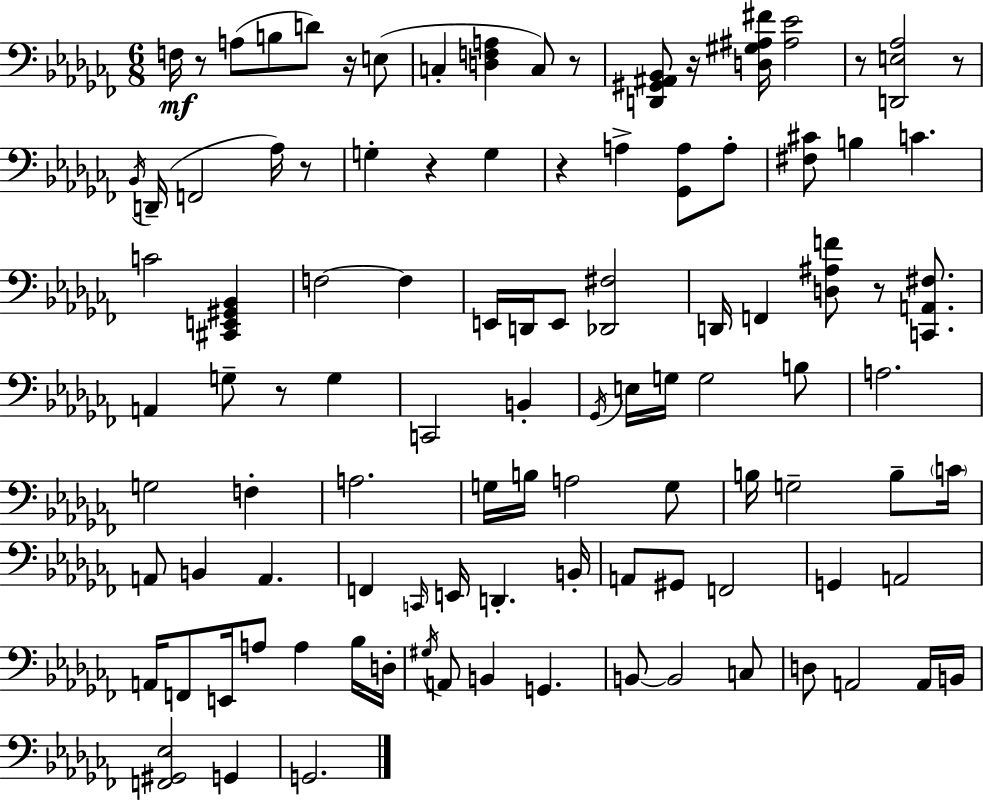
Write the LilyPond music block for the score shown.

{
  \clef bass
  \numericTimeSignature
  \time 6/8
  \key aes \minor
  f16\mf r8 a8( b8 d'8) r16 e8( | c4-. <d f a>4 c8) r8 | <d, gis, ais, bes,>8 r16 <d gis ais fis'>16 <ais ees'>2 | r8 <d, e aes>2 r8 | \break \acciaccatura { bes,16 }( d,16-- f,2 aes16) r8 | g4-. r4 g4 | r4 a4-> <ges, a>8 a8-. | <fis cis'>8 b4 c'4. | \break c'2 <cis, e, gis, bes,>4 | f2~ f4 | e,16 d,16 e,8 <des, fis>2 | d,16 f,4 <d ais f'>8 r8 <c, a, fis>8. | \break a,4 g8-- r8 g4 | c,2 b,4-. | \acciaccatura { ges,16 } e16 g16 g2 b8 | a2. | \break g2 f4-. | a2. | g16 b16 a2 g8 | b16 g2-- b8-- \parenthesize c'16 | \break a,8 b,4 a,4. | f,4 \grace { c,16 } e,16 d,4.-. b,16-. | a,8 gis,8 f,2 | g,4 a,2 | \break a,16 f,8 e,16 a8 a4 bes16 d16-. | \acciaccatura { gis16 } a,8 b,4 g,4. | b,8~ b,2 c8 | d8 a,2 a,16 b,16 | \break <f, gis, ees>2 g,4 | g,2. | \bar "|."
}